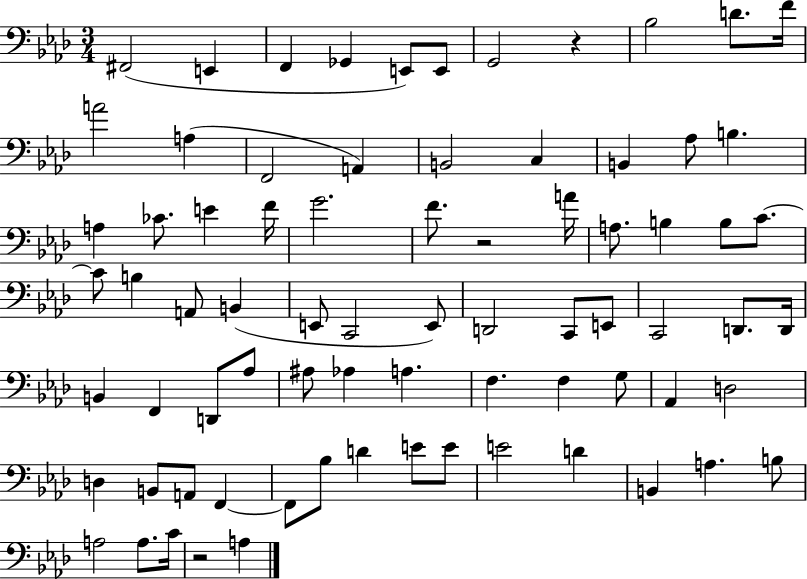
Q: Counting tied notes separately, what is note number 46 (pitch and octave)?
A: D2